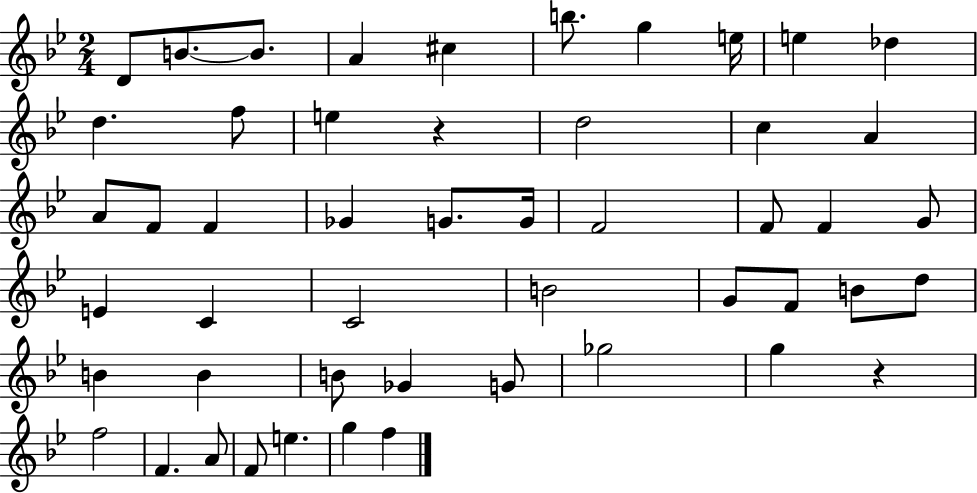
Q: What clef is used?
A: treble